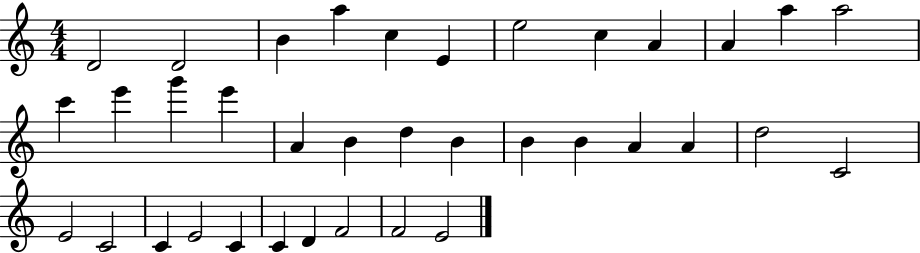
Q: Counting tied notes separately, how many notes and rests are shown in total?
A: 36